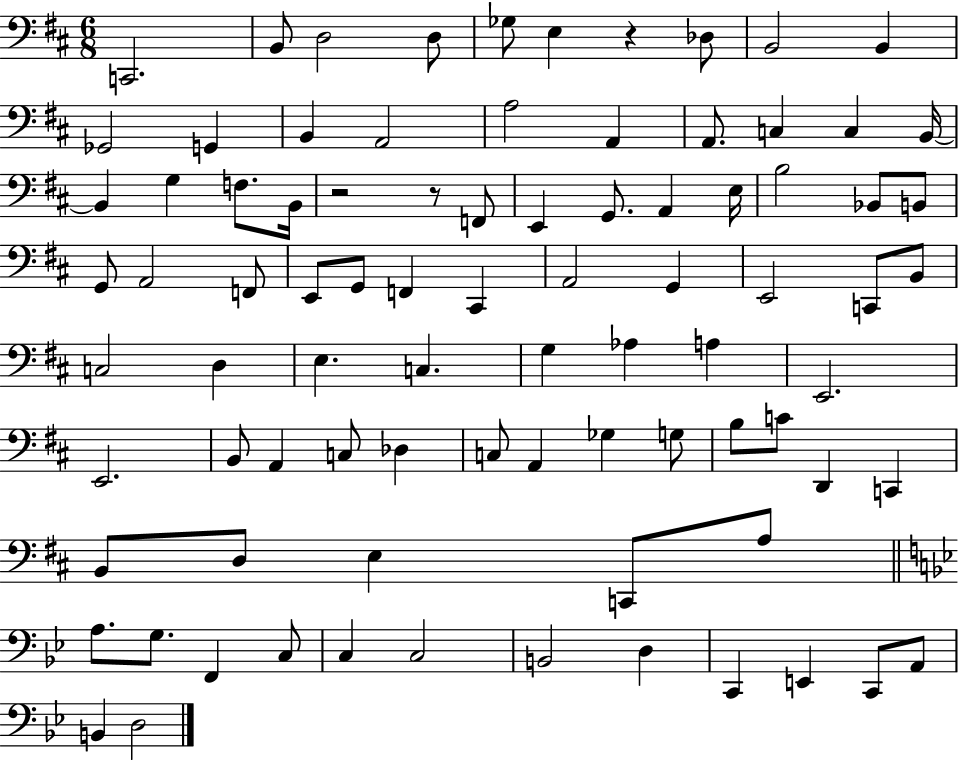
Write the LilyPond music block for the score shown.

{
  \clef bass
  \numericTimeSignature
  \time 6/8
  \key d \major
  c,2. | b,8 d2 d8 | ges8 e4 r4 des8 | b,2 b,4 | \break ges,2 g,4 | b,4 a,2 | a2 a,4 | a,8. c4 c4 b,16~ | \break b,4 g4 f8. b,16 | r2 r8 f,8 | e,4 g,8. a,4 e16 | b2 bes,8 b,8 | \break g,8 a,2 f,8 | e,8 g,8 f,4 cis,4 | a,2 g,4 | e,2 c,8 b,8 | \break c2 d4 | e4. c4. | g4 aes4 a4 | e,2. | \break e,2. | b,8 a,4 c8 des4 | c8 a,4 ges4 g8 | b8 c'8 d,4 c,4 | \break b,8 d8 e4 c,8 a8 | \bar "||" \break \key bes \major a8. g8. f,4 c8 | c4 c2 | b,2 d4 | c,4 e,4 c,8 a,8 | \break b,4 d2 | \bar "|."
}